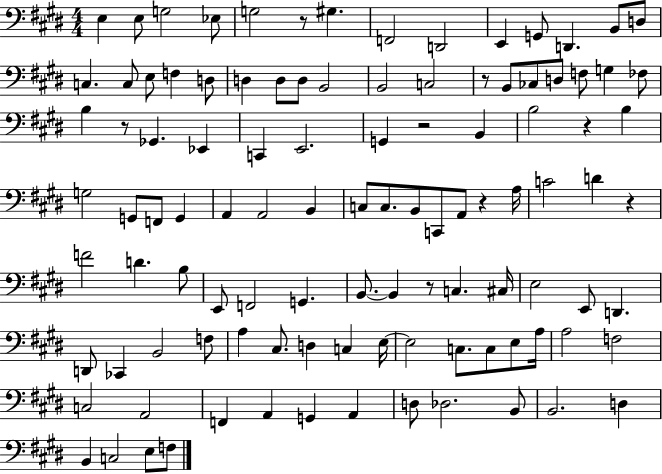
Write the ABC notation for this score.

X:1
T:
M:4/4
L:1/8
K:E clef=bass
E,2 E, =G,4 _E, | =G,4 z ^G,3 | =F,,4 =D,,4 | E,,2 =G,, =D,,3 B,, =D, |
=C,3 =C, E, =F,2 =D, | =D,2 =D, =D, B,,4 | B,,4 =C,4 | z B,, _C, =D, =F, =G,2 _F, |
B,2 z _G,,3 _E,,2 | =C,,2 E,,6 | =G,,2 z4 B,,2 | B,4 z2 B,2 |
=G,4 =G,, =F,, =G,,2 | A,,2 A,,4 B,,2 | =C, =C,3/2 B,, =C,, A,, z2 A,/2 | =C4 =D2 z2 |
=F4 =D3 B, | E,, =F,,4 =G,,3 | B,,3/2- B,,2 z =C,3 ^C,/2 | E,4 E,, =D,,3 |
=D,, _C,,2 B,,4 =F, | A,2 C,3/2 =D,2 =C,2 E,/2- | E,4 =C,3/2 =C, E, A,/2 | A,4 =F,4 |
=C,4 A,,4 | =F,,2 A,,2 =G,,2 A,,2 | =D, _D,6 B,, | B,,6 =D,2 |
B,,2 =C,4 E, =F, |]